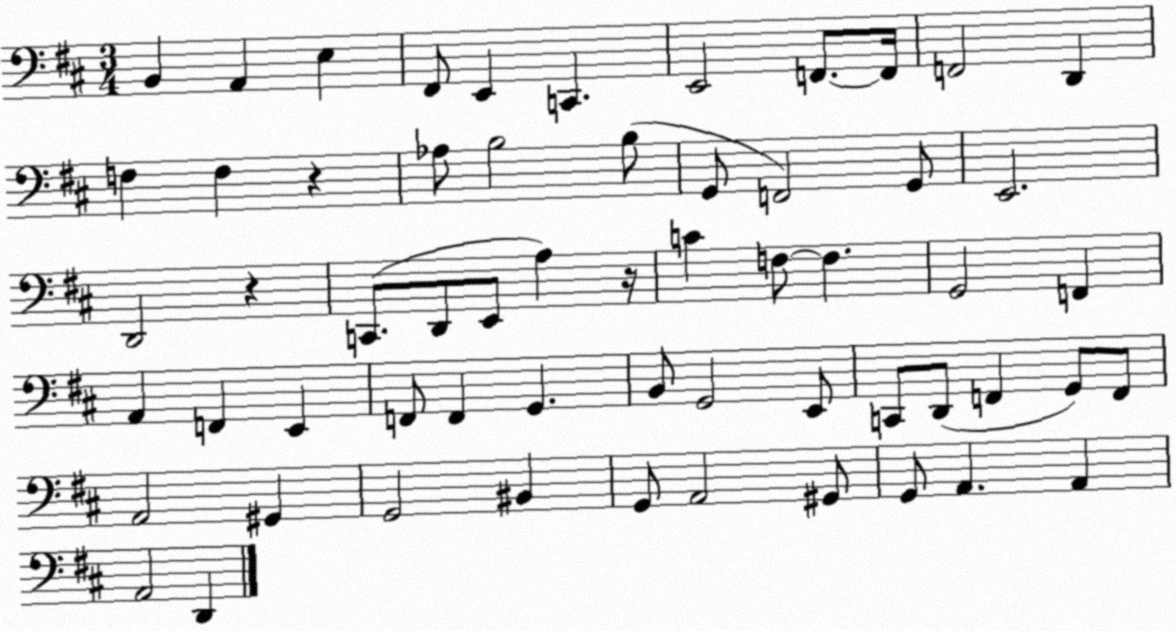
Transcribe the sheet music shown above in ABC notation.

X:1
T:
M:3/4
L:1/8
K:D clef=bass
B,,2 A,,2 E,2 | F,, E,,2 =C,,3 | E,,4 =F,,3/2- =F,,/2 | =F,,4 D,,2 |
=F,2 =F,2 z2 | _A, B,4 (B, | G,, =F,,4) G,, | E,,6 |
D,,4 z2 | (=C,,3/2 D,, E,, A,2) z/2 | =C2 =F,- =F,3 | G,,4 =F,,2 |
A,,2 =F,,2 E,,2 | =F,, =F,,2 G,,3 | B,, G,,4 E,, | =C,, (D,, =F,,2 G,,) =F,, |
A,,4 ^G,,2 | G,,4 ^B,,2 | G,, A,,4 ^G,, | G,, A,,3 A,,2 |
A,,4 D,,2 |]